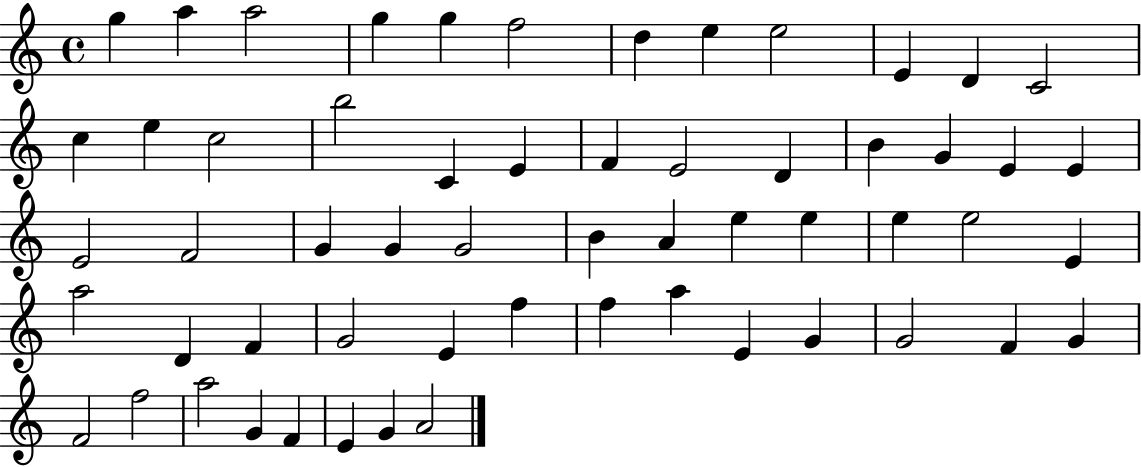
{
  \clef treble
  \time 4/4
  \defaultTimeSignature
  \key c \major
  g''4 a''4 a''2 | g''4 g''4 f''2 | d''4 e''4 e''2 | e'4 d'4 c'2 | \break c''4 e''4 c''2 | b''2 c'4 e'4 | f'4 e'2 d'4 | b'4 g'4 e'4 e'4 | \break e'2 f'2 | g'4 g'4 g'2 | b'4 a'4 e''4 e''4 | e''4 e''2 e'4 | \break a''2 d'4 f'4 | g'2 e'4 f''4 | f''4 a''4 e'4 g'4 | g'2 f'4 g'4 | \break f'2 f''2 | a''2 g'4 f'4 | e'4 g'4 a'2 | \bar "|."
}